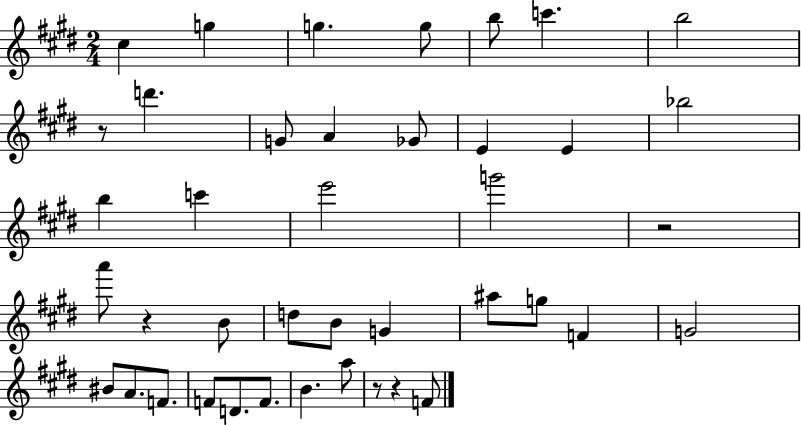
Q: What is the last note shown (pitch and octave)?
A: F4